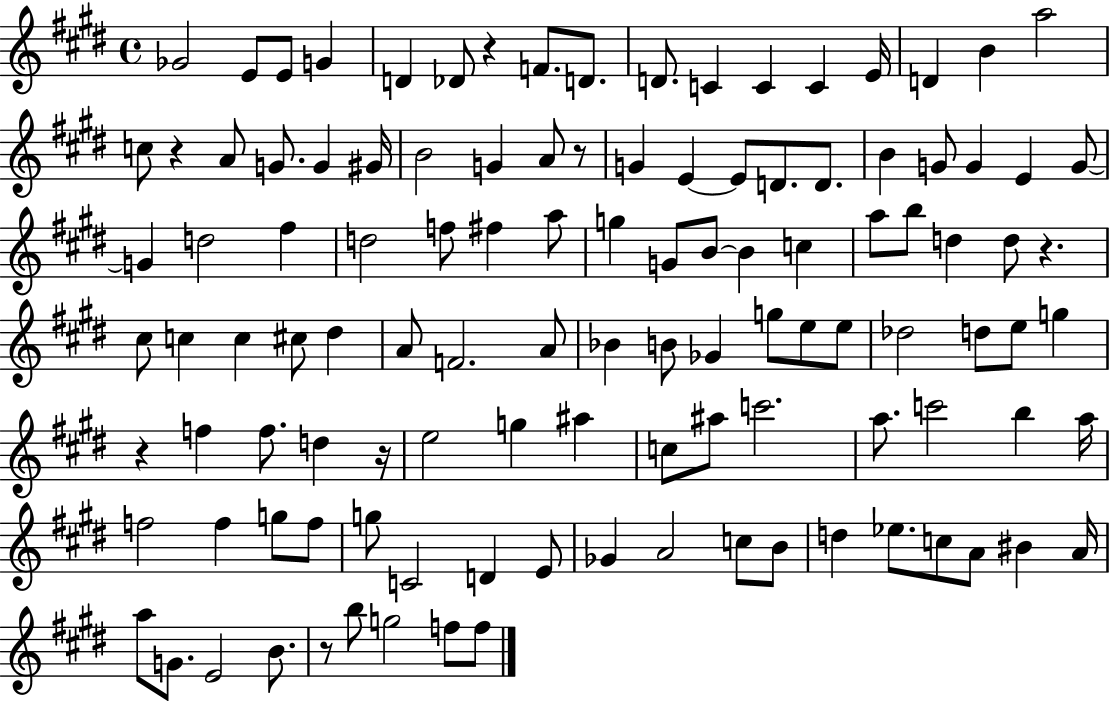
Gb4/h E4/e E4/e G4/q D4/q Db4/e R/q F4/e. D4/e. D4/e. C4/q C4/q C4/q E4/s D4/q B4/q A5/h C5/e R/q A4/e G4/e. G4/q G#4/s B4/h G4/q A4/e R/e G4/q E4/q E4/e D4/e. D4/e. B4/q G4/e G4/q E4/q G4/e G4/q D5/h F#5/q D5/h F5/e F#5/q A5/e G5/q G4/e B4/e B4/q C5/q A5/e B5/e D5/q D5/e R/q. C#5/e C5/q C5/q C#5/e D#5/q A4/e F4/h. A4/e Bb4/q B4/e Gb4/q G5/e E5/e E5/e Db5/h D5/e E5/e G5/q R/q F5/q F5/e. D5/q R/s E5/h G5/q A#5/q C5/e A#5/e C6/h. A5/e. C6/h B5/q A5/s F5/h F5/q G5/e F5/e G5/e C4/h D4/q E4/e Gb4/q A4/h C5/e B4/e D5/q Eb5/e. C5/e A4/e B#4/q A4/s A5/e G4/e. E4/h B4/e. R/e B5/e G5/h F5/e F5/e